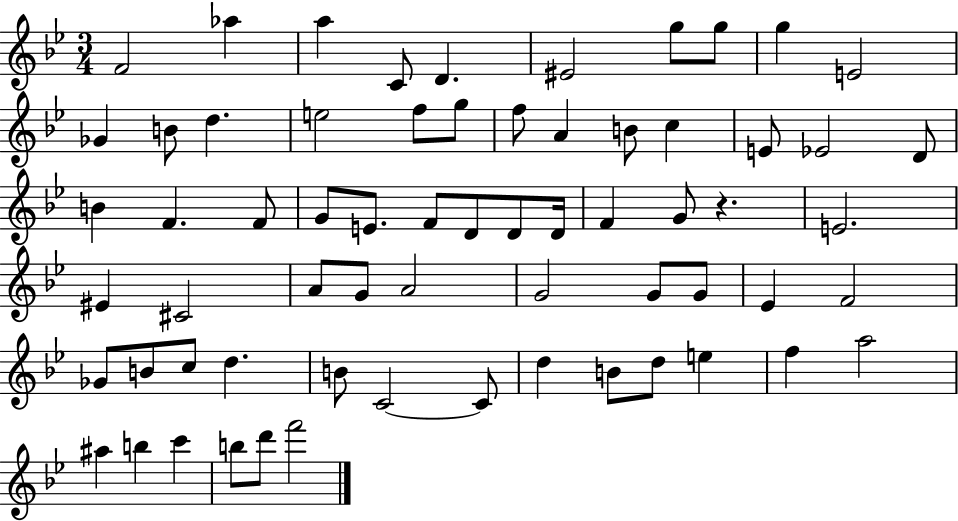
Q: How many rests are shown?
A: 1